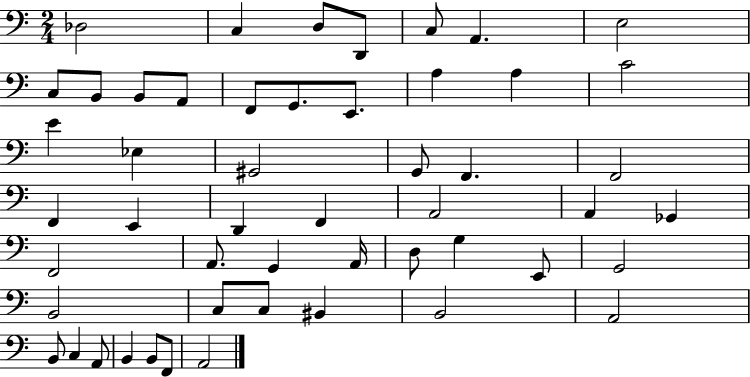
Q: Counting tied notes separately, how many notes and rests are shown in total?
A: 51